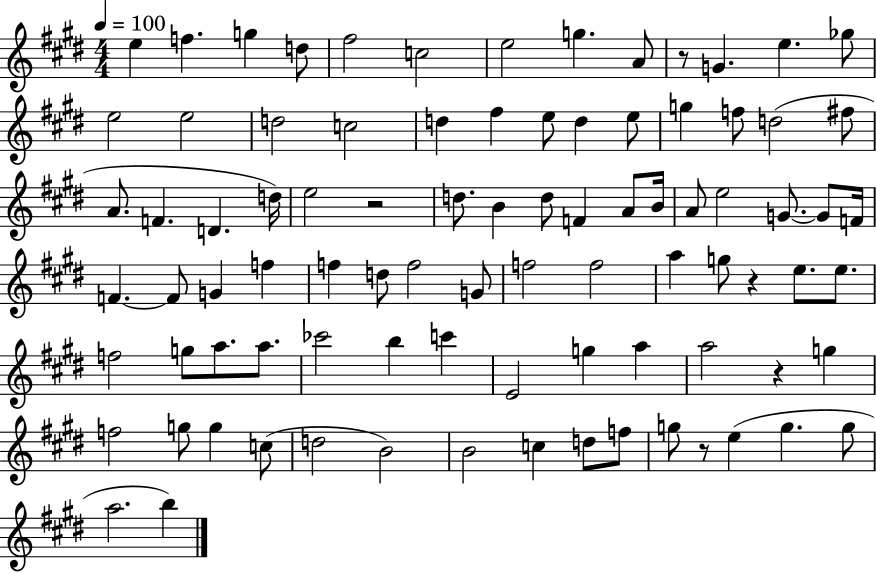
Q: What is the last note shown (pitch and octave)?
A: B5